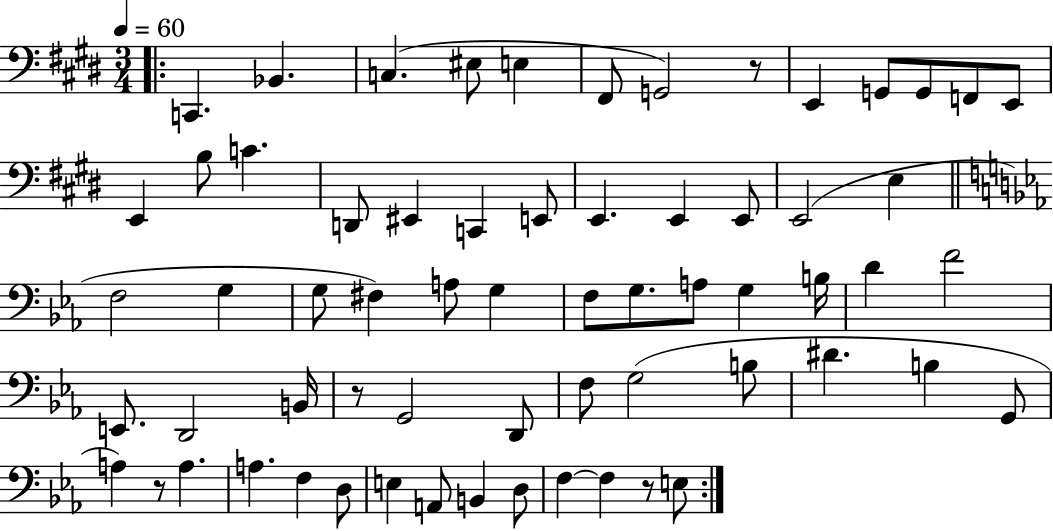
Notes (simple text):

C2/q. Bb2/q. C3/q. E#3/e E3/q F#2/e G2/h R/e E2/q G2/e G2/e F2/e E2/e E2/q B3/e C4/q. D2/e E#2/q C2/q E2/e E2/q. E2/q E2/e E2/h E3/q F3/h G3/q G3/e F#3/q A3/e G3/q F3/e G3/e. A3/e G3/q B3/s D4/q F4/h E2/e. D2/h B2/s R/e G2/h D2/e F3/e G3/h B3/e D#4/q. B3/q G2/e A3/q R/e A3/q. A3/q. F3/q D3/e E3/q A2/e B2/q D3/e F3/q F3/q R/e E3/e